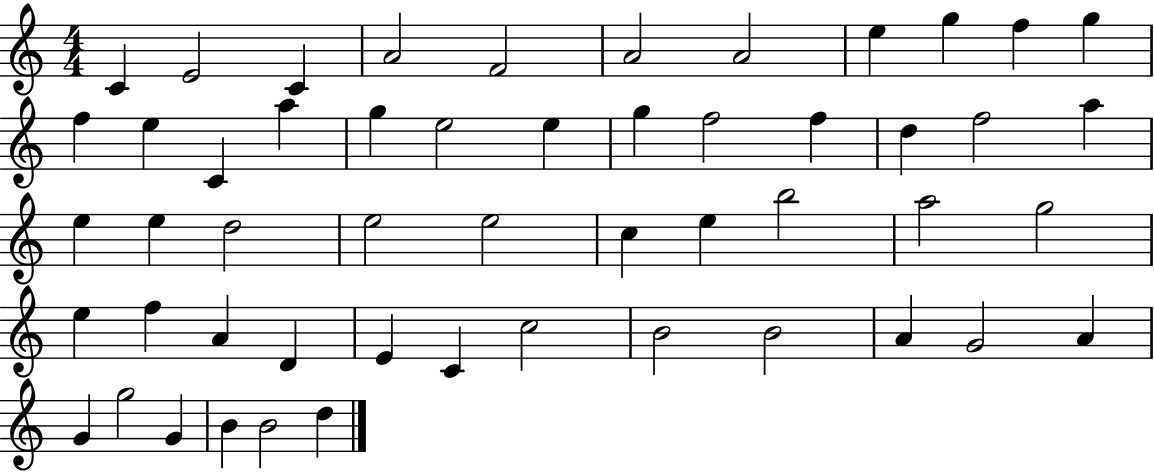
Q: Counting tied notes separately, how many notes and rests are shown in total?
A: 52